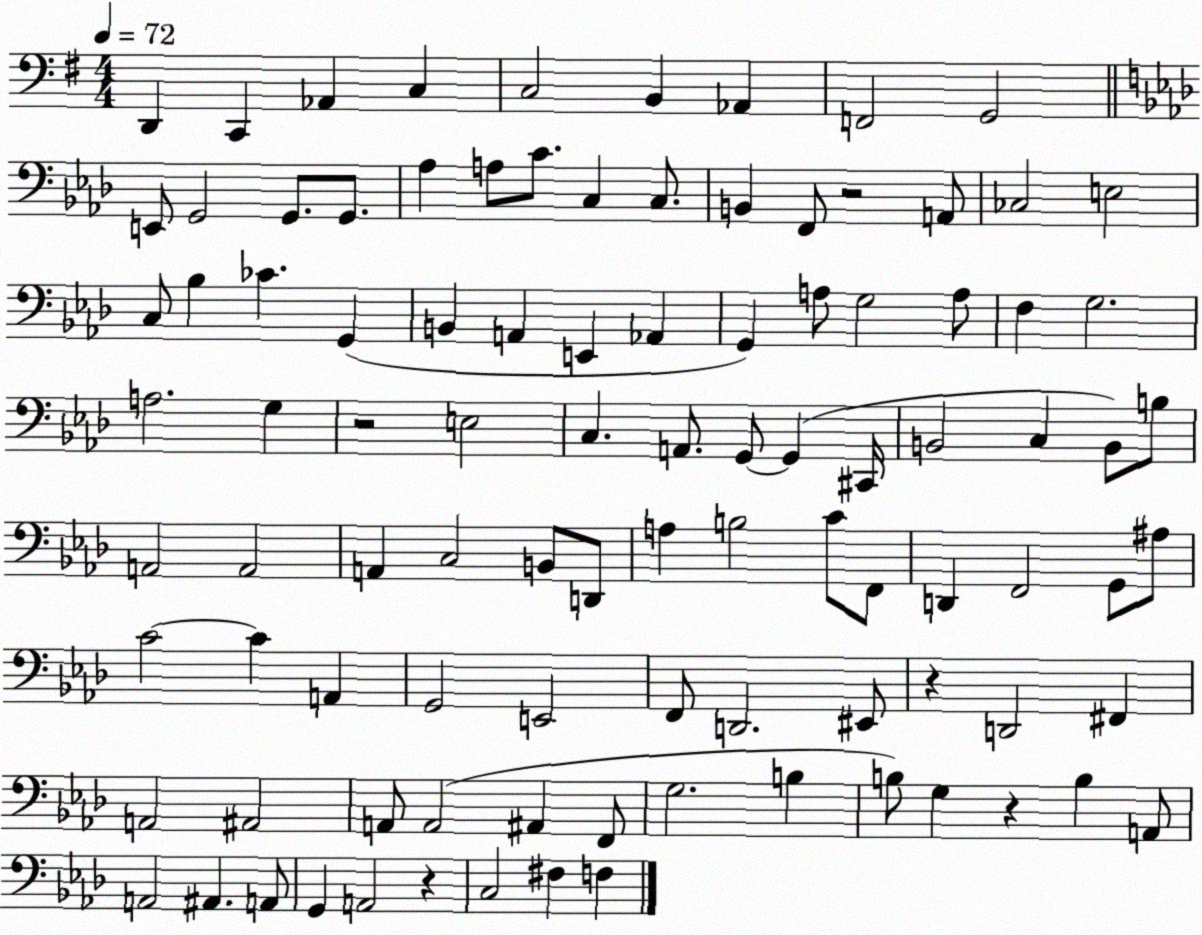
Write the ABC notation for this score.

X:1
T:
M:4/4
L:1/8
Q:1/4=72
K:G clef=bass
D,,2 C,,2 _A,,2 C,2 | C,4 B,,2 _A,,2 | =F,,4 G,,4 ||
K:Ab clef=bass
=E,, G,,4 G,,3/2 G,,3/2 | A,2 =A, C3/2 C,2 C,3/2 | =B,,2 F,, z4 =A,, | _C,4 =E,4 |
C, B,2 _C3 (G,,2 | =B,,2 =A,,2 =E,,2 _A,,2 | G,,2) =A, G,4 =A, | F,2 G,6 |
=A,6 G,2 | z4 =E,4 | C,3 =A,,3/2 G,,- (G,,2 ^C,,/2 | =B,,4 C,2 =B,,) =B, |
=A,,4 =A,,4 | =A,,2 C,4 =B,, =D,, | =A,2 =B,4 C F,, | =D,,2 F,,4 G,, ^A, |
C4- C2 =A,,2 | G,,4 =E,,4 | F,, =D,,6 ^E,, | z2 =D,,4 ^F,,2 |
=A,,4 ^A,,4 | =A,, (=A,,4 ^A,,2 F,, | G,6 =B,2 | =B,) G,2 z2 =B,2 =A,, |
=A,,4 ^A,,3 =A,, | G,,2 =A,,4 z2 | C,4 ^F,2 =F,2 |]